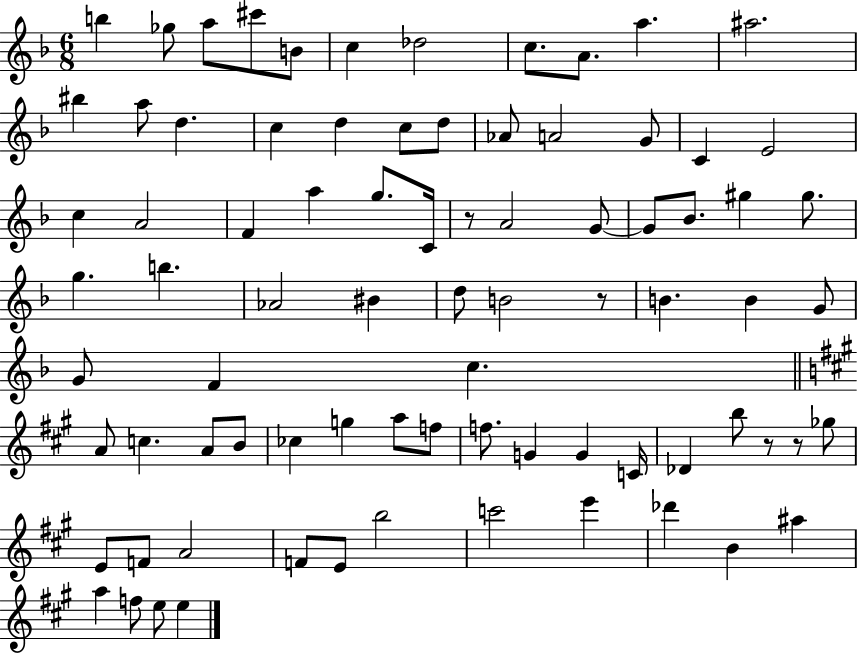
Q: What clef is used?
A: treble